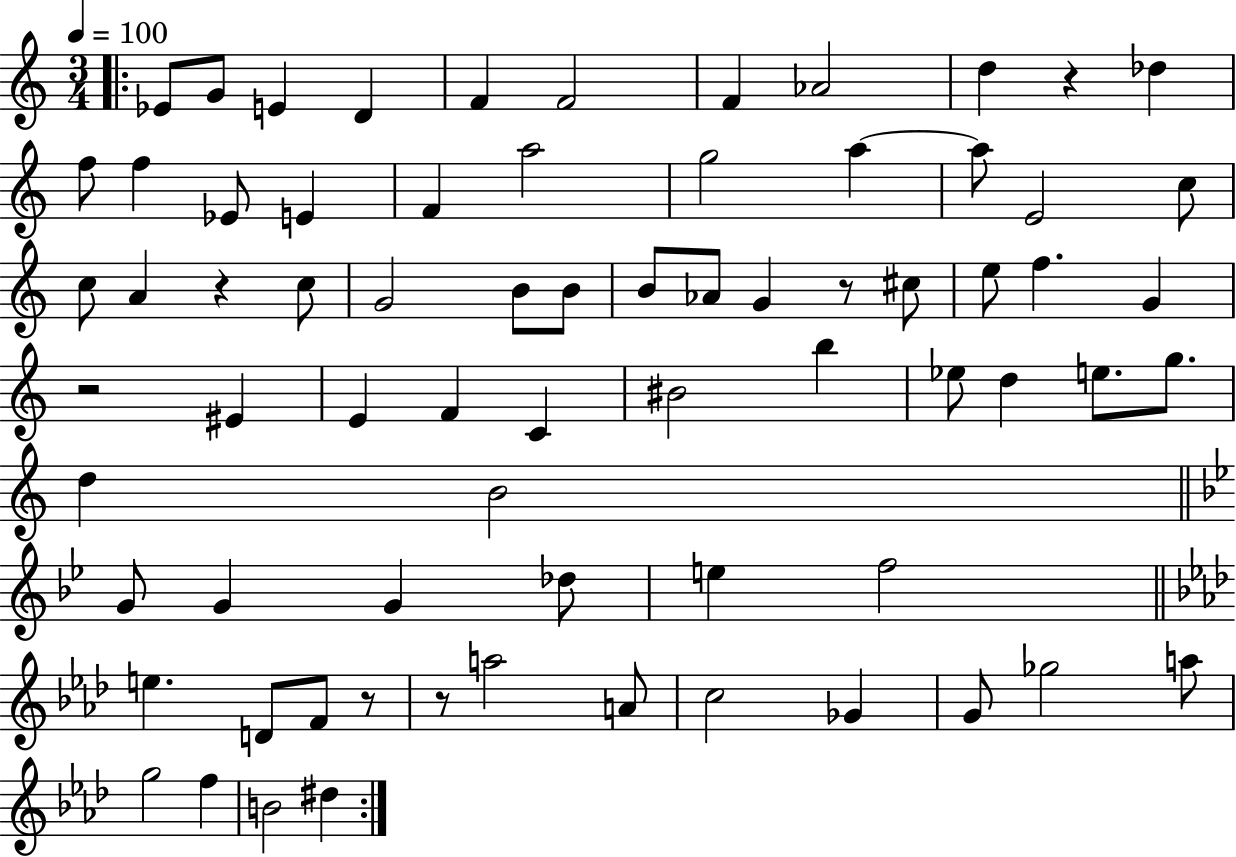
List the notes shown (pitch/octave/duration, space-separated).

Eb4/e G4/e E4/q D4/q F4/q F4/h F4/q Ab4/h D5/q R/q Db5/q F5/e F5/q Eb4/e E4/q F4/q A5/h G5/h A5/q A5/e E4/h C5/e C5/e A4/q R/q C5/e G4/h B4/e B4/e B4/e Ab4/e G4/q R/e C#5/e E5/e F5/q. G4/q R/h E#4/q E4/q F4/q C4/q B#4/h B5/q Eb5/e D5/q E5/e. G5/e. D5/q B4/h G4/e G4/q G4/q Db5/e E5/q F5/h E5/q. D4/e F4/e R/e R/e A5/h A4/e C5/h Gb4/q G4/e Gb5/h A5/e G5/h F5/q B4/h D#5/q